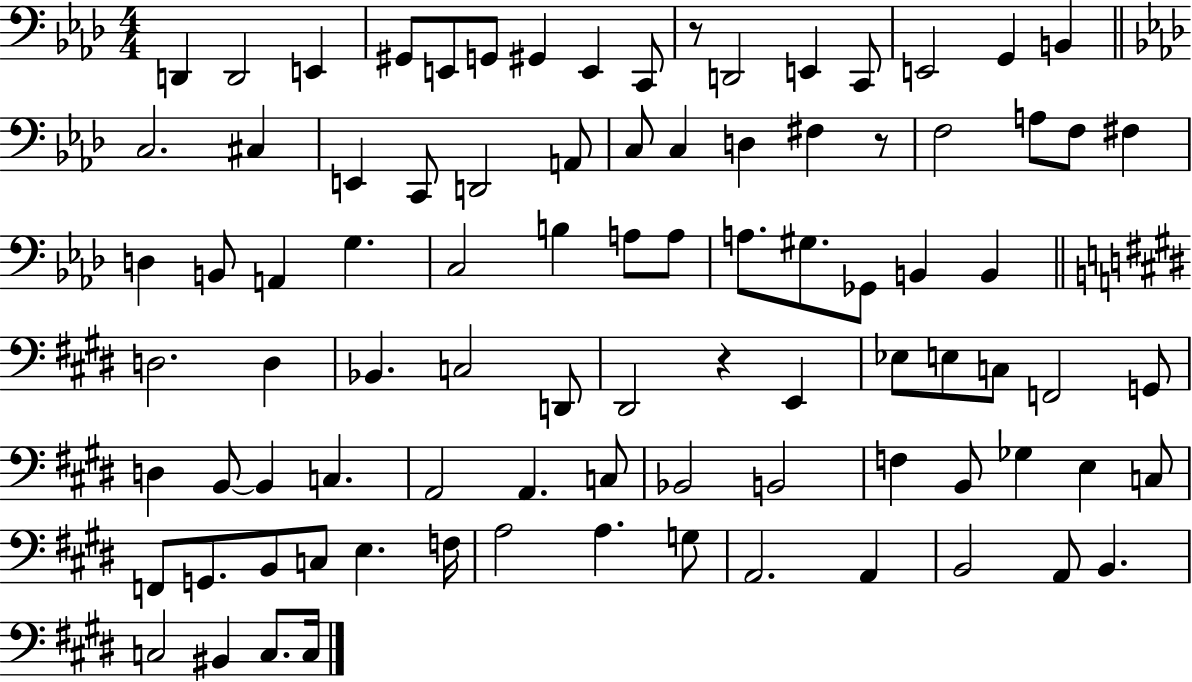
D2/q D2/h E2/q G#2/e E2/e G2/e G#2/q E2/q C2/e R/e D2/h E2/q C2/e E2/h G2/q B2/q C3/h. C#3/q E2/q C2/e D2/h A2/e C3/e C3/q D3/q F#3/q R/e F3/h A3/e F3/e F#3/q D3/q B2/e A2/q G3/q. C3/h B3/q A3/e A3/e A3/e. G#3/e. Gb2/e B2/q B2/q D3/h. D3/q Bb2/q. C3/h D2/e D#2/h R/q E2/q Eb3/e E3/e C3/e F2/h G2/e D3/q B2/e B2/q C3/q. A2/h A2/q. C3/e Bb2/h B2/h F3/q B2/e Gb3/q E3/q C3/e F2/e G2/e. B2/e C3/e E3/q. F3/s A3/h A3/q. G3/e A2/h. A2/q B2/h A2/e B2/q. C3/h B#2/q C3/e. C3/s